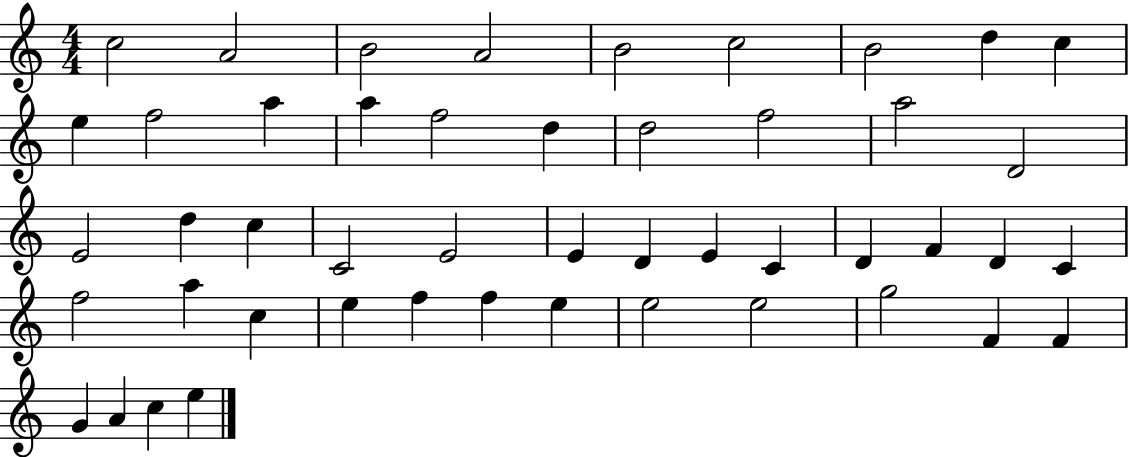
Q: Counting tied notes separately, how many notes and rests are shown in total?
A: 48